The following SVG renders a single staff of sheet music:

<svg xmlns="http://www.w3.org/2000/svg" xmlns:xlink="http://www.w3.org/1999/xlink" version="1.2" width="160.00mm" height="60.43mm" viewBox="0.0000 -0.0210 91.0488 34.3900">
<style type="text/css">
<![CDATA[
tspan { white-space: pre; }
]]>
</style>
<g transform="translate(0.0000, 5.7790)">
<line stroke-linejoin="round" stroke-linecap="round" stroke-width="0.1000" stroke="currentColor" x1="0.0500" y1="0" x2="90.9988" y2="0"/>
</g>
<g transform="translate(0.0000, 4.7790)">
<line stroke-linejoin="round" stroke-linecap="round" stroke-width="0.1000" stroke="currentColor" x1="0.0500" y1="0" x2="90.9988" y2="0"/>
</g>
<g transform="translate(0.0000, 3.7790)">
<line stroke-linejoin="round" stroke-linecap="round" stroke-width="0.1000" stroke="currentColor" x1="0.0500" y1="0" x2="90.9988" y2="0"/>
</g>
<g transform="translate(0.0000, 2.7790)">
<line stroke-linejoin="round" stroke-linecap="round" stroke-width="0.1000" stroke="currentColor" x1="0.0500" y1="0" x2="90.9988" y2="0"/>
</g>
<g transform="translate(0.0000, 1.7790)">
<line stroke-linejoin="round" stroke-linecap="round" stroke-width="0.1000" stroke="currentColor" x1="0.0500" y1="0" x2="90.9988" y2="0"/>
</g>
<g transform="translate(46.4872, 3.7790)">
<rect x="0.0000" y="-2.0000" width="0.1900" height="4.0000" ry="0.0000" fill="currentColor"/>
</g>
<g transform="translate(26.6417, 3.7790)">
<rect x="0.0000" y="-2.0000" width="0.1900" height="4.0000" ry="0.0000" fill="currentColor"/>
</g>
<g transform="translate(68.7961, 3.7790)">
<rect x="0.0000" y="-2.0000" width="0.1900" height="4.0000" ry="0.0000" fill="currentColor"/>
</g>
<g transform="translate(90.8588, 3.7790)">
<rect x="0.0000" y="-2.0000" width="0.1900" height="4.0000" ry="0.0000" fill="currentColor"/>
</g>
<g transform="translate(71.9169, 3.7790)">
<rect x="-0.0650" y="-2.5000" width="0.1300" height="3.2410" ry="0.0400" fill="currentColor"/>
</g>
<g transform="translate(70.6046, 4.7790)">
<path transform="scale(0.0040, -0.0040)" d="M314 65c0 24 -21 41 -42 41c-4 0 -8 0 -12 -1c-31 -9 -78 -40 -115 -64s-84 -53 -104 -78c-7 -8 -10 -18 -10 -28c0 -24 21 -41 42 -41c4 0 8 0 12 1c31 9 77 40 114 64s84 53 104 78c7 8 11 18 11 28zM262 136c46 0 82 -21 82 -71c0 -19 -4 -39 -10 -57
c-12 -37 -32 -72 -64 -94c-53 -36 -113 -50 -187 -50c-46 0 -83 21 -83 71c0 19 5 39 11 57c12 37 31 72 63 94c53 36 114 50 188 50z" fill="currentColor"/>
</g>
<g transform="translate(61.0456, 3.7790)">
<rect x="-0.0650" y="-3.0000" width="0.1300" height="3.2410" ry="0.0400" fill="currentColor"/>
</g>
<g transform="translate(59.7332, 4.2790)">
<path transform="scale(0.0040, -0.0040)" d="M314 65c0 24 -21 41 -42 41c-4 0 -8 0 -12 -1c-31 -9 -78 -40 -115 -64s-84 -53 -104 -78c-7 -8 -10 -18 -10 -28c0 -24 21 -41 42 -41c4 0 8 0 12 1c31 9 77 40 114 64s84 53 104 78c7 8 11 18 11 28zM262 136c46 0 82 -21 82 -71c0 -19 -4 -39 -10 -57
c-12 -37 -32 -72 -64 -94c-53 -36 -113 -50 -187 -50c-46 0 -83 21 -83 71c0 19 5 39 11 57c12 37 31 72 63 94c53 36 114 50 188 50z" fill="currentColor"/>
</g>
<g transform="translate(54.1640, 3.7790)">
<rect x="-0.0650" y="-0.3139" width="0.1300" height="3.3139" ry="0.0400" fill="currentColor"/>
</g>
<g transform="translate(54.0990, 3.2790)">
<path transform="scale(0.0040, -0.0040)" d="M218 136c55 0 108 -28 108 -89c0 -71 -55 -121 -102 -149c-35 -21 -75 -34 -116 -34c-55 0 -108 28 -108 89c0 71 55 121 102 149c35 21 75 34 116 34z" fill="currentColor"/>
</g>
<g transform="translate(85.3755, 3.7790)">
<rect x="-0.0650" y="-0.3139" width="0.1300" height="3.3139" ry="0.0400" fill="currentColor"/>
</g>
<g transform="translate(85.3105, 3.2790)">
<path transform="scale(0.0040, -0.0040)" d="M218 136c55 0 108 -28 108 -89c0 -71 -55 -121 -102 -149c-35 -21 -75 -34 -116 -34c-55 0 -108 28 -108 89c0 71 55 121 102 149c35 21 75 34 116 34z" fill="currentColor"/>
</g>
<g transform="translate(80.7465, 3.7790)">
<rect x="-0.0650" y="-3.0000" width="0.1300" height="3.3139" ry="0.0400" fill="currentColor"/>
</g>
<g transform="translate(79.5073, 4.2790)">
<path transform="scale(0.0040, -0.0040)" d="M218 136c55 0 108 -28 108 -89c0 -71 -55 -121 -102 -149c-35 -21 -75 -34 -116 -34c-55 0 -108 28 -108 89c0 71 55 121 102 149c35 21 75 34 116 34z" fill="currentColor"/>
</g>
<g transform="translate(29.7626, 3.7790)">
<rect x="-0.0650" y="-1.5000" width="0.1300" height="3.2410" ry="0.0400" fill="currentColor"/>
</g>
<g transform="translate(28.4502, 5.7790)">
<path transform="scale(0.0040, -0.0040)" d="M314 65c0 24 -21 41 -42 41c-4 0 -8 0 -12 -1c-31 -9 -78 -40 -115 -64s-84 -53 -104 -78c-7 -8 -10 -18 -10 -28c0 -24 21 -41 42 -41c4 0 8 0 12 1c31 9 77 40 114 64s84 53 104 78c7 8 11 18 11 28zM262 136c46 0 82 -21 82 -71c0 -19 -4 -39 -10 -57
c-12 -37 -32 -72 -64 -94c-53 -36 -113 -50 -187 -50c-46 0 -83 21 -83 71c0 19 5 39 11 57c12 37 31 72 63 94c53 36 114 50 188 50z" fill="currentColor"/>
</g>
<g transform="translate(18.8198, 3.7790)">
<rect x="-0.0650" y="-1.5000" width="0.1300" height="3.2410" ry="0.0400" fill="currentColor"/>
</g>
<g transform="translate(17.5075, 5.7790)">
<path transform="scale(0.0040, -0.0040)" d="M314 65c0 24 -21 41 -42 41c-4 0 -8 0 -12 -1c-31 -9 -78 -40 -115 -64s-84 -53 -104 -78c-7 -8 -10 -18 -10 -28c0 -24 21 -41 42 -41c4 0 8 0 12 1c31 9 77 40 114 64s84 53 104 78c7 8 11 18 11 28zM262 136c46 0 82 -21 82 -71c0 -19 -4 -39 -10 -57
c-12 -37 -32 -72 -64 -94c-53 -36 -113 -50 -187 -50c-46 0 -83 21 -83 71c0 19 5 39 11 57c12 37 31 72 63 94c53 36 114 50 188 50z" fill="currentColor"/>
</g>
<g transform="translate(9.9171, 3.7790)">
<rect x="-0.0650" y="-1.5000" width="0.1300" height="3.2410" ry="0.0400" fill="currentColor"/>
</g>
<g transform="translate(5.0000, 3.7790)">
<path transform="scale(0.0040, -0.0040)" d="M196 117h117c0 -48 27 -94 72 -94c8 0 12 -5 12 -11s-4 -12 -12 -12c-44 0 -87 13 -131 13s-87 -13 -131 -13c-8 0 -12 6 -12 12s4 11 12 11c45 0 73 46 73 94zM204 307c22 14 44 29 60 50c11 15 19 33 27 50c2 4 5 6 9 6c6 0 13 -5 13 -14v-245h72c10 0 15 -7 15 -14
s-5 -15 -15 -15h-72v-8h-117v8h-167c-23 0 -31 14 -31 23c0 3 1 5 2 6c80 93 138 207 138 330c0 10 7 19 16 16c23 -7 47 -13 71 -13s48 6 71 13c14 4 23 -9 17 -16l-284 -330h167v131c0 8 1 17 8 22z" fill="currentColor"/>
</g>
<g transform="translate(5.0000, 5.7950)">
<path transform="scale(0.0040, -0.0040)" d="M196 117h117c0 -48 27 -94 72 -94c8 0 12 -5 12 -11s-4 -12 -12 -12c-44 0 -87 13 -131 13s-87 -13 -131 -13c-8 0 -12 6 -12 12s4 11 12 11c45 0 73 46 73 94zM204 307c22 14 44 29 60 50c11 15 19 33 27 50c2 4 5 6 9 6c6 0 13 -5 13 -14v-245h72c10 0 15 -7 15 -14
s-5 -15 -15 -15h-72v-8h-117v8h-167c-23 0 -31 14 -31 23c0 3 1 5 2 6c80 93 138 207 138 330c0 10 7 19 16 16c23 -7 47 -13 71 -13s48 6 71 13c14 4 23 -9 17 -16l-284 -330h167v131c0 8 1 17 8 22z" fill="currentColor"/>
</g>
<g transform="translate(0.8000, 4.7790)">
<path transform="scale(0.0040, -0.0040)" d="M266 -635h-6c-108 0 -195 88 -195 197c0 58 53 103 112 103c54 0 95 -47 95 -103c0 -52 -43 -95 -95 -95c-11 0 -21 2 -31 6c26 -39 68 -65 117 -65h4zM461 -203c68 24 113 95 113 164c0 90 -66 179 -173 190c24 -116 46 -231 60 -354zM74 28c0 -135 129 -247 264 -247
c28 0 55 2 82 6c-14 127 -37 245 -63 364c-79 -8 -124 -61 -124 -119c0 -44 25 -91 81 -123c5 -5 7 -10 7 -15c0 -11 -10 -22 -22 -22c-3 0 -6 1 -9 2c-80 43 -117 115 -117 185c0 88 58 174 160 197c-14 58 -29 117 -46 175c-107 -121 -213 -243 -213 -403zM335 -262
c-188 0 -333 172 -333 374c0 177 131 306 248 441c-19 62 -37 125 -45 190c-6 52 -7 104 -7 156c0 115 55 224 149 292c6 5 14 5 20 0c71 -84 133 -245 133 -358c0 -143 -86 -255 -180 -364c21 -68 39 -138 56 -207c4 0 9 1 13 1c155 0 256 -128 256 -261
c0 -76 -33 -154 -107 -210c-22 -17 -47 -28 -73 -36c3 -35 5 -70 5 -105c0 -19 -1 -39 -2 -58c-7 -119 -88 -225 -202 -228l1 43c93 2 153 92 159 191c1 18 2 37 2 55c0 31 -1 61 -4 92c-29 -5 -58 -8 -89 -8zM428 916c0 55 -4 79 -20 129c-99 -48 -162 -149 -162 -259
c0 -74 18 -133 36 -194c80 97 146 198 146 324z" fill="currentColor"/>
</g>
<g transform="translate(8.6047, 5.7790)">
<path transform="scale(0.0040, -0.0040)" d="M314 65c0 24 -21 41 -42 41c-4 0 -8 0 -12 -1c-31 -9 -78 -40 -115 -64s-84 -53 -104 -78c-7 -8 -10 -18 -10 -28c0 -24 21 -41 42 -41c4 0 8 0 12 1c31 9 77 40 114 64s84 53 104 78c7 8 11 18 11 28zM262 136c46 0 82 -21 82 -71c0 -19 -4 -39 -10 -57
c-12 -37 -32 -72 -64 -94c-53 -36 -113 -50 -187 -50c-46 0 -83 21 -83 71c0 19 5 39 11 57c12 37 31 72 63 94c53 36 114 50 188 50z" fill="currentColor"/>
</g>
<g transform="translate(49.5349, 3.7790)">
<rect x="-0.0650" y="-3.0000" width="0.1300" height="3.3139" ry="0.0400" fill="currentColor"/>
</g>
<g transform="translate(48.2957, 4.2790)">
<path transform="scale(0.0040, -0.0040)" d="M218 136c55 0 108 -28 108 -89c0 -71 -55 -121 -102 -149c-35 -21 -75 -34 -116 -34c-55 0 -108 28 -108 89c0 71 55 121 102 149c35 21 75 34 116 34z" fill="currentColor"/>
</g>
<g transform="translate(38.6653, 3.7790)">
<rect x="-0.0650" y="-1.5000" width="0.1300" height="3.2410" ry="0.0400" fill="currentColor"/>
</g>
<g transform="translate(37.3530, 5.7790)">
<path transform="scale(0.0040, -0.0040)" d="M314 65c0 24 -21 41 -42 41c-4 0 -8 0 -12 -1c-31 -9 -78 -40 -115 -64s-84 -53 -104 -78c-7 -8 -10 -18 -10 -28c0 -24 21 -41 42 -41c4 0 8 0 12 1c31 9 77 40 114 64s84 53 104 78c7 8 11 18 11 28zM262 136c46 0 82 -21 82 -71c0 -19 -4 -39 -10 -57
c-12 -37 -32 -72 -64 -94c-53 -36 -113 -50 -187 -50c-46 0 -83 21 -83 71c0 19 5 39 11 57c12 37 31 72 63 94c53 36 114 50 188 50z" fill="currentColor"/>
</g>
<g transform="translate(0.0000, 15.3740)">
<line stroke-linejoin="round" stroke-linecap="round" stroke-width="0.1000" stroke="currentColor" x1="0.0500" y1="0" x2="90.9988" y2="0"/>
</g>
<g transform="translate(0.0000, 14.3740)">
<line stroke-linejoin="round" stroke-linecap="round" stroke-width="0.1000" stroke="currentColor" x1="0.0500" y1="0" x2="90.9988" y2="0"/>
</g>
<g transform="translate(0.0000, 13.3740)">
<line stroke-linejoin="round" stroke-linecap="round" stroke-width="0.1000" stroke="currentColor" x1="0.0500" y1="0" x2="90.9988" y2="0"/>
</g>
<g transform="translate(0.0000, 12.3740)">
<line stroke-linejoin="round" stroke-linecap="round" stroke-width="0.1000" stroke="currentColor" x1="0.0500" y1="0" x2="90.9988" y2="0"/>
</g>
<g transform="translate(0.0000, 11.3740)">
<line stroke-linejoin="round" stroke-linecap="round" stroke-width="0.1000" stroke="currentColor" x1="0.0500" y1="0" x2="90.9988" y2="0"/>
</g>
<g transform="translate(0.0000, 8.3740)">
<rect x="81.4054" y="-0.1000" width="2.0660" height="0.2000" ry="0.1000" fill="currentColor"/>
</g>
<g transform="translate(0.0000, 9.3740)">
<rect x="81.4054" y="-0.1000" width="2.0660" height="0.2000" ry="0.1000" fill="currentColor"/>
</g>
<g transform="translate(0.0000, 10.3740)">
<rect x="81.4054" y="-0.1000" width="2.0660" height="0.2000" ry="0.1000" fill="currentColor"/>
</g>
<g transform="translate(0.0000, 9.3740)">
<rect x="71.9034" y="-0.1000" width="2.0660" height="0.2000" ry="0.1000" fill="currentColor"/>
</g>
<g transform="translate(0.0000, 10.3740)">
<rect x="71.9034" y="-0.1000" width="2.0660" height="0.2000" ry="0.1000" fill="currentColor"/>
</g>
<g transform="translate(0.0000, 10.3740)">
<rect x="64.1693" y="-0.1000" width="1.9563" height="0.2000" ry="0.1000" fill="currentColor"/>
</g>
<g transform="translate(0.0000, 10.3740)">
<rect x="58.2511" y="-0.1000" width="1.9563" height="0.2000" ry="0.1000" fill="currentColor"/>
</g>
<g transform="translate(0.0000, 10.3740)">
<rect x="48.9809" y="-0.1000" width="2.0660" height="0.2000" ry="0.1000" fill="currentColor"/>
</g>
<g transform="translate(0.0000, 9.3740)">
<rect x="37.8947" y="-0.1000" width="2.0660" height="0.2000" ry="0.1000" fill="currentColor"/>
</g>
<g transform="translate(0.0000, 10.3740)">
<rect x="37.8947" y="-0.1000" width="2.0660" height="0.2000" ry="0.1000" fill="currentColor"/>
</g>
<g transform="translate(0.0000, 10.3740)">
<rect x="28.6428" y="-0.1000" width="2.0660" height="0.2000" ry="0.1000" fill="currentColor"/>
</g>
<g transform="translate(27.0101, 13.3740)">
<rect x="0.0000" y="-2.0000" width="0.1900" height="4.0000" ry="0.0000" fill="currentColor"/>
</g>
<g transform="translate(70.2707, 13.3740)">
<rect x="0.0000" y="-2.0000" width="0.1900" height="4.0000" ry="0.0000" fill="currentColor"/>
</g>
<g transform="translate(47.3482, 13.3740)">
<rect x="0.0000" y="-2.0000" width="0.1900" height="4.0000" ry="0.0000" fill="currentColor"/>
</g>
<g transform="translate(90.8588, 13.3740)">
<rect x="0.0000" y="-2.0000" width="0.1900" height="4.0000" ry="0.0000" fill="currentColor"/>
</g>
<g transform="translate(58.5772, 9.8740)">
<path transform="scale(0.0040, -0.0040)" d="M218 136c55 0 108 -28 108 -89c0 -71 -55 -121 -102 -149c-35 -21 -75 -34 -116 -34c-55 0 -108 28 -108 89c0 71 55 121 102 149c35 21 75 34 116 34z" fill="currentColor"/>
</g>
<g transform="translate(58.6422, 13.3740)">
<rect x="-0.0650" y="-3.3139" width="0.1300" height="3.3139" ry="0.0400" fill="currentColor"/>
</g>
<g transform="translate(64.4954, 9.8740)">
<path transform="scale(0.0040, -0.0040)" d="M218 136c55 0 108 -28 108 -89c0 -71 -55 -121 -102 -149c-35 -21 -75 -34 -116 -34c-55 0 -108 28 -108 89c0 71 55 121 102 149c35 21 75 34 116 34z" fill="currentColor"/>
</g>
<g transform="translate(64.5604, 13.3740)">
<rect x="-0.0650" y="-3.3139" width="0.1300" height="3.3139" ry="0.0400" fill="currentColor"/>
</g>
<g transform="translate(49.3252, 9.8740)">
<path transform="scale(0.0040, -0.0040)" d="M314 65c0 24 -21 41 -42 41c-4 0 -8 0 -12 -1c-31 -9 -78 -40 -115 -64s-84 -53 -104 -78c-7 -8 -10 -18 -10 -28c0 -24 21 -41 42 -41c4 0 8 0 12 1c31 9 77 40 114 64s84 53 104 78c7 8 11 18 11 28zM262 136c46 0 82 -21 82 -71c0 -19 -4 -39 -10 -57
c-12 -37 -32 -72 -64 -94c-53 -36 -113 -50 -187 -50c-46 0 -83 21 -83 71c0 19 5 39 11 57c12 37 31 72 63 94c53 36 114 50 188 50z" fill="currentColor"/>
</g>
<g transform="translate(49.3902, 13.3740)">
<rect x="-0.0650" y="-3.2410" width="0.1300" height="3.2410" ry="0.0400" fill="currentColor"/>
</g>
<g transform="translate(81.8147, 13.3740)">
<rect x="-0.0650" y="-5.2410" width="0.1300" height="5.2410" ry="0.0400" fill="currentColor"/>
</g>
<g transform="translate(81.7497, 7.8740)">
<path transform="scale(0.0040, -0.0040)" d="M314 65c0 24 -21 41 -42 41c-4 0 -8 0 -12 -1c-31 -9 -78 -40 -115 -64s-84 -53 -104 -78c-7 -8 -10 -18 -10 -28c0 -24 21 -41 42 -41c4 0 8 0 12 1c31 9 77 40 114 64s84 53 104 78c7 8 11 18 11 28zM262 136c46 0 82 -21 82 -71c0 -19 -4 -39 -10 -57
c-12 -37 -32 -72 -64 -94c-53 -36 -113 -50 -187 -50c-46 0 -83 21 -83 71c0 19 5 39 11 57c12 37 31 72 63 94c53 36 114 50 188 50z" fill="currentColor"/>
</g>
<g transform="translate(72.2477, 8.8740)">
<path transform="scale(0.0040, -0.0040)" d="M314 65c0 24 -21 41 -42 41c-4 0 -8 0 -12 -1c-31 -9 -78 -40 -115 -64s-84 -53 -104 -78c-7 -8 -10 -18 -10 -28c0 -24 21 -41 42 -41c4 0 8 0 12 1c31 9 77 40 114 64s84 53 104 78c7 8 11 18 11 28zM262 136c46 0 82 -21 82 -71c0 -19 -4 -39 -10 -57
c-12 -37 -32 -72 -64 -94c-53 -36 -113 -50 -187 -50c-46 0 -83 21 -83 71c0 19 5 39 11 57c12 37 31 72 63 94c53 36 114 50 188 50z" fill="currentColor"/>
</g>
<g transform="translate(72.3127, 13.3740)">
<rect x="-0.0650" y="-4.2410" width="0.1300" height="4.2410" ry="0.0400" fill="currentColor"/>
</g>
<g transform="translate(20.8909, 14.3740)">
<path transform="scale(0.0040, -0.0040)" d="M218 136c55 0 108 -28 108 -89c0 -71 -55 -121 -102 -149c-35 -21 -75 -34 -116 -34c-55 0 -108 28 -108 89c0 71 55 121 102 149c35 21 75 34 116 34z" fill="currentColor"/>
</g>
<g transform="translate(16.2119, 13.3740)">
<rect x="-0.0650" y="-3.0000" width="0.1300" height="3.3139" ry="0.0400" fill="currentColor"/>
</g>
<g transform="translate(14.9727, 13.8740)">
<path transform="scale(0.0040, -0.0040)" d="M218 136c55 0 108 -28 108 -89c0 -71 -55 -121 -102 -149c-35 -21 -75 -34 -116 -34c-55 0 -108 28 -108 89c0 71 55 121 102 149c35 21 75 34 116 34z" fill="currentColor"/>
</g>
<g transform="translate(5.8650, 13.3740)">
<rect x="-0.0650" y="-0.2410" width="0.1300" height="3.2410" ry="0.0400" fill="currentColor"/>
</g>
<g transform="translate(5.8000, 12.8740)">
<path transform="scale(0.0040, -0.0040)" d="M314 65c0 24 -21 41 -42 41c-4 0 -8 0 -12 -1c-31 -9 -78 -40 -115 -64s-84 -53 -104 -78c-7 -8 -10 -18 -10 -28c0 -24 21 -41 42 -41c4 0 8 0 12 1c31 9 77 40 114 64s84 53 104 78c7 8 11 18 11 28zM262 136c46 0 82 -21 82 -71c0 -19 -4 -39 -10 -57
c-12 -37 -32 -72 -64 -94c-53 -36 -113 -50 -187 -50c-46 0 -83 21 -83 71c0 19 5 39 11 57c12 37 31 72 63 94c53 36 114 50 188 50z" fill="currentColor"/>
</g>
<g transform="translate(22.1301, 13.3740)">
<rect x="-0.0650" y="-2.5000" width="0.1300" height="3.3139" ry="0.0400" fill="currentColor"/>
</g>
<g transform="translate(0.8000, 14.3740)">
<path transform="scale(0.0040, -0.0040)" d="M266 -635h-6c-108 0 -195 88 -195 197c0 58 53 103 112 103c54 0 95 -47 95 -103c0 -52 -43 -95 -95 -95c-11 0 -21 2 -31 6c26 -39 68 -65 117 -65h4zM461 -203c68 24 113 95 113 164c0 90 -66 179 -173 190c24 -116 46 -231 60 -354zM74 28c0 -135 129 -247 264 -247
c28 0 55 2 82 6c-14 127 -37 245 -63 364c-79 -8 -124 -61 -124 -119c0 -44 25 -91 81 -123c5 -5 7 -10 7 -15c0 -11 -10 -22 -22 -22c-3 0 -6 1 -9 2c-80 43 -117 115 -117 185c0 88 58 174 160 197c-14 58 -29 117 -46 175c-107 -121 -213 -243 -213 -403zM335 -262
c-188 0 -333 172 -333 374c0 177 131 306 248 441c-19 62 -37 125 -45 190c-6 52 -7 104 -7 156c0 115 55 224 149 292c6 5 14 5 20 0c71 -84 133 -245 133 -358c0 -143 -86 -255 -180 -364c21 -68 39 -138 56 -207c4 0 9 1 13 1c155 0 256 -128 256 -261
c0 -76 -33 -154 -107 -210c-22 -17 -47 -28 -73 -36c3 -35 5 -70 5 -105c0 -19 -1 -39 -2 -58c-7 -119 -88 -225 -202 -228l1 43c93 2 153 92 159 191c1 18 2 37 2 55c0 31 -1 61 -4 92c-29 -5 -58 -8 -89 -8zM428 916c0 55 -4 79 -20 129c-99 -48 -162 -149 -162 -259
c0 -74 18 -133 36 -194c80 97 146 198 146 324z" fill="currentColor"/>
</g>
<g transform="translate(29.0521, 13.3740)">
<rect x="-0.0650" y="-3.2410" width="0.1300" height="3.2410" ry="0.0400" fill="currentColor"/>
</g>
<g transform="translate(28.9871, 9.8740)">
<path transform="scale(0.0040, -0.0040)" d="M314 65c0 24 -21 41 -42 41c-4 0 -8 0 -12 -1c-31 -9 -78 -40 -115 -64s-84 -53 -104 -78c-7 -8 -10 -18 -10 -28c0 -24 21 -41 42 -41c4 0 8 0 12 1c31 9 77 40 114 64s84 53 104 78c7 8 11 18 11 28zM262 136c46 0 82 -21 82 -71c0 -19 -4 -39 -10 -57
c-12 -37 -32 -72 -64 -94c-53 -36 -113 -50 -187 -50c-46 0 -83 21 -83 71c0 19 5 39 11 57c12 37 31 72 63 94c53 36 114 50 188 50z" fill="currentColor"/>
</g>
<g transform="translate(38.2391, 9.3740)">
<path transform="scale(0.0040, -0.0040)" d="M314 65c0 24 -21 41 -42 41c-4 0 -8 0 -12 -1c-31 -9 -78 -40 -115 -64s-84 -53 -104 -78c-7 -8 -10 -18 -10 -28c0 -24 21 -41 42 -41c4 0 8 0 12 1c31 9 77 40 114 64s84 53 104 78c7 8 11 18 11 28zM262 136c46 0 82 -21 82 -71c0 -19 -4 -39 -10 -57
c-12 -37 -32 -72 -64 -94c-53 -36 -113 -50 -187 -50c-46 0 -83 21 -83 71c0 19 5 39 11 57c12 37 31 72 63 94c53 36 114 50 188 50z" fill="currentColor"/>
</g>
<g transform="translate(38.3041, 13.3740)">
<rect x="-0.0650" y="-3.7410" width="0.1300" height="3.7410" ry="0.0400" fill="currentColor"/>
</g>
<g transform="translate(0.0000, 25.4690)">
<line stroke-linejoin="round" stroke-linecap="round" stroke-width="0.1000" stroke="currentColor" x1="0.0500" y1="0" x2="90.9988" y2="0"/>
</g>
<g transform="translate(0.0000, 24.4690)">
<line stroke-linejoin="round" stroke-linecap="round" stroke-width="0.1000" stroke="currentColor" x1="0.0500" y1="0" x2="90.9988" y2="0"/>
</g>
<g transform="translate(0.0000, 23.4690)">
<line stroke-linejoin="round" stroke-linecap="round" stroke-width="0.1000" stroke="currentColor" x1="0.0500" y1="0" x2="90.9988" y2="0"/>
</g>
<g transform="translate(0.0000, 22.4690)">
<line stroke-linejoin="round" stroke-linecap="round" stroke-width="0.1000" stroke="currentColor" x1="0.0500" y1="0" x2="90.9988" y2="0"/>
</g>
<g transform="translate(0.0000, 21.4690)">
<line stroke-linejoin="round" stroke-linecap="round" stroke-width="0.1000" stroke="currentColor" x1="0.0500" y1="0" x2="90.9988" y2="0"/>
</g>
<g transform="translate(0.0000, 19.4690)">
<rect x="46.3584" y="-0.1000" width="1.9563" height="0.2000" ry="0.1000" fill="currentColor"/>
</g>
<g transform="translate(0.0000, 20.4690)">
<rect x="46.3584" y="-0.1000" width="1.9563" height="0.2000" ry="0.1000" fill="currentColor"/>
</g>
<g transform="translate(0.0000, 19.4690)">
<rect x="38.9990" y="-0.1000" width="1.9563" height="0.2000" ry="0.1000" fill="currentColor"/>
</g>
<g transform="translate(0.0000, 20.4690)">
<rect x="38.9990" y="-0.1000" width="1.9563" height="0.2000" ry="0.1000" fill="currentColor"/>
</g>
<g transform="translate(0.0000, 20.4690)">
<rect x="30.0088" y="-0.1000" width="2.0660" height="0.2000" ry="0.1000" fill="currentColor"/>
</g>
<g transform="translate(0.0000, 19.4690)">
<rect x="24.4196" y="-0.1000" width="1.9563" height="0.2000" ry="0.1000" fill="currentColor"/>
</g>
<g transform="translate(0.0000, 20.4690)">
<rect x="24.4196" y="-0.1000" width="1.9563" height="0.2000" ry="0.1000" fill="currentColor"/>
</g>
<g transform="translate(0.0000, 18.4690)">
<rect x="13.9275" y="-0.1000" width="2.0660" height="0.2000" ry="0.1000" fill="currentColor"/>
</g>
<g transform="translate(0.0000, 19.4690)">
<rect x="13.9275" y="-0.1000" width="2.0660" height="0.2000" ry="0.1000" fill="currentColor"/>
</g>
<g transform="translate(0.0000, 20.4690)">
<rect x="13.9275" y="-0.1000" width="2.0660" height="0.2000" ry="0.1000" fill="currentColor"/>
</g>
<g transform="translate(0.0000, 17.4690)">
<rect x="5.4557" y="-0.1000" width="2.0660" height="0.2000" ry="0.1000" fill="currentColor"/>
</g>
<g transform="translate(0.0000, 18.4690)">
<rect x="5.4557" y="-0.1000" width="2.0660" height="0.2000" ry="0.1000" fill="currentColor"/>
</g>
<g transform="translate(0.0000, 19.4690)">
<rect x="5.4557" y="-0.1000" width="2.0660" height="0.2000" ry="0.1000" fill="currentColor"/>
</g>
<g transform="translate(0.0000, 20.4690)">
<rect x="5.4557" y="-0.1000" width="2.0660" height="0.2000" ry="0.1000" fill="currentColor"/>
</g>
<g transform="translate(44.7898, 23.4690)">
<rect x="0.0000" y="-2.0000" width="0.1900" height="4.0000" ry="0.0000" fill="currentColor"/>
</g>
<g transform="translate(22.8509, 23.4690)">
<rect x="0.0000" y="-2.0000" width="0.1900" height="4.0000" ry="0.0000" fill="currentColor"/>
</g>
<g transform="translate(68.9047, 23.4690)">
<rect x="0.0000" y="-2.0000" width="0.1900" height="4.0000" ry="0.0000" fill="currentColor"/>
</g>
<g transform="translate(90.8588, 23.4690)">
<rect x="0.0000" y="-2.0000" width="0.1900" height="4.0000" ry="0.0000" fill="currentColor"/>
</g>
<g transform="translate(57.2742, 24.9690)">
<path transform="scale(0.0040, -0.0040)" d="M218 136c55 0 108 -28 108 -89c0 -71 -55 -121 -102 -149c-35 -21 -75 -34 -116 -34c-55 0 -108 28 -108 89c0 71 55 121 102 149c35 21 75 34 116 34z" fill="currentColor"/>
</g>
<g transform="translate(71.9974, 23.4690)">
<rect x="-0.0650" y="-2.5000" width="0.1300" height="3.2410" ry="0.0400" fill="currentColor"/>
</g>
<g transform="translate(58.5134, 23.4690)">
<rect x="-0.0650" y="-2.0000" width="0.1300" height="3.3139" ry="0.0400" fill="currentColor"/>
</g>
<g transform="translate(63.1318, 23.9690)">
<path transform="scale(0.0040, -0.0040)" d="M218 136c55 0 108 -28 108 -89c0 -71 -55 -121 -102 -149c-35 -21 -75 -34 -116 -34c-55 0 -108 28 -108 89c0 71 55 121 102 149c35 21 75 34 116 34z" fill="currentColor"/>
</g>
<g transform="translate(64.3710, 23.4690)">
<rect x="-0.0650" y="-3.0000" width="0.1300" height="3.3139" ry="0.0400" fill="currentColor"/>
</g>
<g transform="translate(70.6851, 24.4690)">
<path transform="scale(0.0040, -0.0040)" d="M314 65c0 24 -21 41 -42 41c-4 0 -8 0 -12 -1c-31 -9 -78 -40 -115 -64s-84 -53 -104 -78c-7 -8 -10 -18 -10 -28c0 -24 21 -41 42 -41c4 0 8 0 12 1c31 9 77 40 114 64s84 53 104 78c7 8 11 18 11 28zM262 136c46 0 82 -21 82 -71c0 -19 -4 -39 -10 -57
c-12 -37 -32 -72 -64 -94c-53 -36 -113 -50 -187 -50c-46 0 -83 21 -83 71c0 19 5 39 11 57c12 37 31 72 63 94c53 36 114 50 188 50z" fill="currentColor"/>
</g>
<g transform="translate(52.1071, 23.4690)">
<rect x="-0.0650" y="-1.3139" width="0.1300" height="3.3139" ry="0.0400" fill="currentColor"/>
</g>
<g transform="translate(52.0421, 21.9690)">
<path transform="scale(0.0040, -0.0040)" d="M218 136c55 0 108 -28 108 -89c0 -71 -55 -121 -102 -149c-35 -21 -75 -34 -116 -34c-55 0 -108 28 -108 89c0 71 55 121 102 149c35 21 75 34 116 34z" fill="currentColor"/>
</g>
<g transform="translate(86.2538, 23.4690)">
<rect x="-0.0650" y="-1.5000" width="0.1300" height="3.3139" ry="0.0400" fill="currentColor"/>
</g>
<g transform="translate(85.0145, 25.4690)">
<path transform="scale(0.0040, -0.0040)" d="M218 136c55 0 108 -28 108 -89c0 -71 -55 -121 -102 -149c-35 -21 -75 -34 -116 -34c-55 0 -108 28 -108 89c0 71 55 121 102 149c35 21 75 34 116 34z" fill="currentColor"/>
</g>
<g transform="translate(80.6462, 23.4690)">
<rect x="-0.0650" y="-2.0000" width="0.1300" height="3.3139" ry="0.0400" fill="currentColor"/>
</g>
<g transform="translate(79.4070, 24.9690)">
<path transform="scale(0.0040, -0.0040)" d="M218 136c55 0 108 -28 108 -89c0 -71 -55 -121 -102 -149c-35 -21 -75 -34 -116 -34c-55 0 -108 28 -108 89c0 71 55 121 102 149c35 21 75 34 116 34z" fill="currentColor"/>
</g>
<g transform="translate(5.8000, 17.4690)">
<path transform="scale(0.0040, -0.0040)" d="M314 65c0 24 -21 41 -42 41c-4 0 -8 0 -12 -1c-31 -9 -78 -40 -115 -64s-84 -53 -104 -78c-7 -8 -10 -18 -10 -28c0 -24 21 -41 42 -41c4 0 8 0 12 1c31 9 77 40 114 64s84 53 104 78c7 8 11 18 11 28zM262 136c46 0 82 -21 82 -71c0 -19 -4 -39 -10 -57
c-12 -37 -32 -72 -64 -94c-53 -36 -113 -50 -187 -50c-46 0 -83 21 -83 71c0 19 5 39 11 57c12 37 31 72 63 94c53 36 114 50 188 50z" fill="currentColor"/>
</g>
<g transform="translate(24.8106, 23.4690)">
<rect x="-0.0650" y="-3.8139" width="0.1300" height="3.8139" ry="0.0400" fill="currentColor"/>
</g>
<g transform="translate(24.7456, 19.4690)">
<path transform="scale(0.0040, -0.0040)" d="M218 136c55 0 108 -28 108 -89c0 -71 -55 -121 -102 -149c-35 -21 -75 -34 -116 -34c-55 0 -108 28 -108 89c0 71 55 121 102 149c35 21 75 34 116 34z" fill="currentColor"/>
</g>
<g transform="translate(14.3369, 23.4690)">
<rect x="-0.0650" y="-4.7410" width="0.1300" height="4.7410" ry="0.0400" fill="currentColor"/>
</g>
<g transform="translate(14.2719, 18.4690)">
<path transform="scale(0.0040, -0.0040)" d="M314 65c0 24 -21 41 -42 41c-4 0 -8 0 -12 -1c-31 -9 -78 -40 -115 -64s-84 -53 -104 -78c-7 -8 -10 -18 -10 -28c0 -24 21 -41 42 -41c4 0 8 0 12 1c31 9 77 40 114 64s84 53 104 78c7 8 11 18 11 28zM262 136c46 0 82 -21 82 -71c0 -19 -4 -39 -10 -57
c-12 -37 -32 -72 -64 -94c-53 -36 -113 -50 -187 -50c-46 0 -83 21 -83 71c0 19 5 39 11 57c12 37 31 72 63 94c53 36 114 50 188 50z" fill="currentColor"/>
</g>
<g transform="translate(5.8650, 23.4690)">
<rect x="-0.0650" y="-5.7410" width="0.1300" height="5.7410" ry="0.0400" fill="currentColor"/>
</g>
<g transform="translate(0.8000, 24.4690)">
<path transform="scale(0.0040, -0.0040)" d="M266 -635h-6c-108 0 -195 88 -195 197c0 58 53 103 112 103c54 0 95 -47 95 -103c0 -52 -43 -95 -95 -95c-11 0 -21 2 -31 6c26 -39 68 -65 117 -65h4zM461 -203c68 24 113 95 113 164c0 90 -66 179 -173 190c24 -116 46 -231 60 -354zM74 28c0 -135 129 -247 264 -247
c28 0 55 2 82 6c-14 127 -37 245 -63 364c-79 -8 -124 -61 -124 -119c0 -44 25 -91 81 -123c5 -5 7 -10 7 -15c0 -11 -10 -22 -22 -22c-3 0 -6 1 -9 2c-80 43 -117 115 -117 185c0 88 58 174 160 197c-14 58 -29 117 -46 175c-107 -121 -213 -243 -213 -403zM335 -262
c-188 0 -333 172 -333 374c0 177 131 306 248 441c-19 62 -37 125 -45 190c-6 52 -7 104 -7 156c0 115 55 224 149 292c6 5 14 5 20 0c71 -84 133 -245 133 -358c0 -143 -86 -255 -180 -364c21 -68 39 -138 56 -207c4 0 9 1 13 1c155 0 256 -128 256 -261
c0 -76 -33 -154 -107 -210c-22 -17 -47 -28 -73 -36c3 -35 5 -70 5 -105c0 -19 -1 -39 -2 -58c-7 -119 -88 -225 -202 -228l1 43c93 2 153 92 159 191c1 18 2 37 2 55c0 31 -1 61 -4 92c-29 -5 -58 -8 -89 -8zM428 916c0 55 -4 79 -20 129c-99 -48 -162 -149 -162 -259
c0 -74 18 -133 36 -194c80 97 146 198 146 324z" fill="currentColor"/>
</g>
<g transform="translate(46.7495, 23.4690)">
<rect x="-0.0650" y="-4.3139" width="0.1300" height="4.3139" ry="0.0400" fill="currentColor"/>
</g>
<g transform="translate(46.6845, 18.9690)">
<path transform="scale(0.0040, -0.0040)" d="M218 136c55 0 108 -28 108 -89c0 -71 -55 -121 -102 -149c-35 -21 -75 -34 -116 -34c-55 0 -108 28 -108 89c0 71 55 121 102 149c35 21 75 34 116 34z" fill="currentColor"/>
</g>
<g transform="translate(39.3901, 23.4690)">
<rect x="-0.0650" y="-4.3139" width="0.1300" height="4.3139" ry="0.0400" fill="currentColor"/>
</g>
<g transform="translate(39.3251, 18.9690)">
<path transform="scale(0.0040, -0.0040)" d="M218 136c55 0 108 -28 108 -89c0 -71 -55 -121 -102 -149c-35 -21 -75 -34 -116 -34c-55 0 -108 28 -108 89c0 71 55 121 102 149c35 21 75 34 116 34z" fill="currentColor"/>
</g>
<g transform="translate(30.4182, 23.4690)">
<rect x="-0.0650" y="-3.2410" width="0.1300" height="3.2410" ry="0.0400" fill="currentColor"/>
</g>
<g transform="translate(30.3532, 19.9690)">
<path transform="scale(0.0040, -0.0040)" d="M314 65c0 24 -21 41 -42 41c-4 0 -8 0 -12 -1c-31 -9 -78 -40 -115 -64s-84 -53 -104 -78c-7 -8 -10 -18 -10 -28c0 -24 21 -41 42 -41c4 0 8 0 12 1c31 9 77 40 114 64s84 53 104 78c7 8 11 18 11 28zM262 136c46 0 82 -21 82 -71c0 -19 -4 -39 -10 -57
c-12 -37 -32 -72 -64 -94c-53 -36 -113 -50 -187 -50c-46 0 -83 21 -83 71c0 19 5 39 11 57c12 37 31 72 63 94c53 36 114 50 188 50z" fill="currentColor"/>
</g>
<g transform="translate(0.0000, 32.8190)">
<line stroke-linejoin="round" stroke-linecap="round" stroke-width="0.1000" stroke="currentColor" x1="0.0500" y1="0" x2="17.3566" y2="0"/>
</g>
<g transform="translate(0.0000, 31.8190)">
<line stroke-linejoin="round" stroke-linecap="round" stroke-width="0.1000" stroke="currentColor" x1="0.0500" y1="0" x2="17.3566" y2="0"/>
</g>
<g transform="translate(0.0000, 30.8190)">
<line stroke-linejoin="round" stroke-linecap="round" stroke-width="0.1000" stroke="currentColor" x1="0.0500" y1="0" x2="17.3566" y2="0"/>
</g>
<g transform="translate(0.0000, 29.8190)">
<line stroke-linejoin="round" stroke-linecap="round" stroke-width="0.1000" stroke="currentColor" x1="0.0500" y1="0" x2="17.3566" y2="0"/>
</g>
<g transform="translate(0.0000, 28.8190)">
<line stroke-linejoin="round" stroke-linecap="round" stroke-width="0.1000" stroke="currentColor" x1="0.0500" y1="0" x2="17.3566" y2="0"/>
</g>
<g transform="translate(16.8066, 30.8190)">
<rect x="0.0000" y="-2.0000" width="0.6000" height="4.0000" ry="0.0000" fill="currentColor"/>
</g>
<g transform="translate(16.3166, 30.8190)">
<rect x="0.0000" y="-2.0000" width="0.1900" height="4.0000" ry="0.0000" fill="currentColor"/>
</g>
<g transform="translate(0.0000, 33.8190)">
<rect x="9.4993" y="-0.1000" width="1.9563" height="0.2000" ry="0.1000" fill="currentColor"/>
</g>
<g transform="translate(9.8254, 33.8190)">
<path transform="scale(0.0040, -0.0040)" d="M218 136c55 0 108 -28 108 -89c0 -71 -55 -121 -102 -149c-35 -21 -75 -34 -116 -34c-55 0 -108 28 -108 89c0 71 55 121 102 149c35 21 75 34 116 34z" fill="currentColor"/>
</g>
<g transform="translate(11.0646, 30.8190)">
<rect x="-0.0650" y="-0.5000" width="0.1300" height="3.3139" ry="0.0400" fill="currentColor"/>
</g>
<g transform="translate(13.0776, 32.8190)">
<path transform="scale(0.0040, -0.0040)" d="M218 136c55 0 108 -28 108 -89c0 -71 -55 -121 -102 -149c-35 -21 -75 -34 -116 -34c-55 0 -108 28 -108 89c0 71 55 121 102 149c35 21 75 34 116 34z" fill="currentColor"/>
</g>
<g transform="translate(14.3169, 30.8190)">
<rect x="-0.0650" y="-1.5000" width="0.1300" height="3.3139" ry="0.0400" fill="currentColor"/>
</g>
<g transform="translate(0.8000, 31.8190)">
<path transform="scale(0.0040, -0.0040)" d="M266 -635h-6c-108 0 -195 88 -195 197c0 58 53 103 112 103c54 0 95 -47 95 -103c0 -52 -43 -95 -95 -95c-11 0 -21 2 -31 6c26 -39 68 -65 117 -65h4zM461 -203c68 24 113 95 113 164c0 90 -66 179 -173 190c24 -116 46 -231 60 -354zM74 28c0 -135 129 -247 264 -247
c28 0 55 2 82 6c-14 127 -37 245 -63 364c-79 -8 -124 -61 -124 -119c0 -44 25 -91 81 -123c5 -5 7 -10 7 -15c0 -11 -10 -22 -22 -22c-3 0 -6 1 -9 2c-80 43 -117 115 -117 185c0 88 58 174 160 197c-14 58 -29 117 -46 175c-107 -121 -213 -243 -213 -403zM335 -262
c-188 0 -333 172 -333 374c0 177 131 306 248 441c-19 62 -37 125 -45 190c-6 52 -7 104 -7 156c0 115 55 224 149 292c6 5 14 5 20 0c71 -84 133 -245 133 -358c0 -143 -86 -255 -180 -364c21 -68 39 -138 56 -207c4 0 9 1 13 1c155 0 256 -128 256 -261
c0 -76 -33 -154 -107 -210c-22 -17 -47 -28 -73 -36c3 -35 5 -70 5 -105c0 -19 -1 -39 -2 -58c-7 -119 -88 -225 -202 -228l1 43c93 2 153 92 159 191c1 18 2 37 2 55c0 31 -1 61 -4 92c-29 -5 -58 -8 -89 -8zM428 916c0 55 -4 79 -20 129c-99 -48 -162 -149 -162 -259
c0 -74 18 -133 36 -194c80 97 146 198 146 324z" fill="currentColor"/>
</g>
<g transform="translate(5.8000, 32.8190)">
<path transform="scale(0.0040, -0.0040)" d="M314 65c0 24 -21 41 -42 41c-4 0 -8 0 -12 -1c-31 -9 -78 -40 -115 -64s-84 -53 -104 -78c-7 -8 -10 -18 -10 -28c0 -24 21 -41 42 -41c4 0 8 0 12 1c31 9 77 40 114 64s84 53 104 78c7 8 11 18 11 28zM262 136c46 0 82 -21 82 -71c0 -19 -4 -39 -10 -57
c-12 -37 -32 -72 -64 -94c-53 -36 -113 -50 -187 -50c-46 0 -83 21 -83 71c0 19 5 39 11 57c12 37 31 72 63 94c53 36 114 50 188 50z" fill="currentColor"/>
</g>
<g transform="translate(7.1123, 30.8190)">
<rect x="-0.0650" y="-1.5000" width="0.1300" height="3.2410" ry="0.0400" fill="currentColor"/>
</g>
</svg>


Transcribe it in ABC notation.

X:1
T:
M:4/4
L:1/8
K:C
E4 E4 | E4 E4 | A2 c2 A4 | G4 A2 c2 |
c4 A2 G2 | b4 c'4 | b4 b2 b2 | d'4 f'4 |
g'4 e'4 | c'2 b4 d'2 | d'2 e2 F2 A2 | G4 F2 E2 |
E4 C2 E2 |]